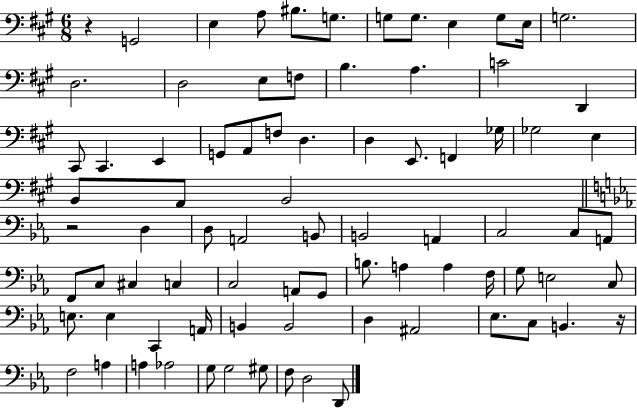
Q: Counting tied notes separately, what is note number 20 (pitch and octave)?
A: C#2